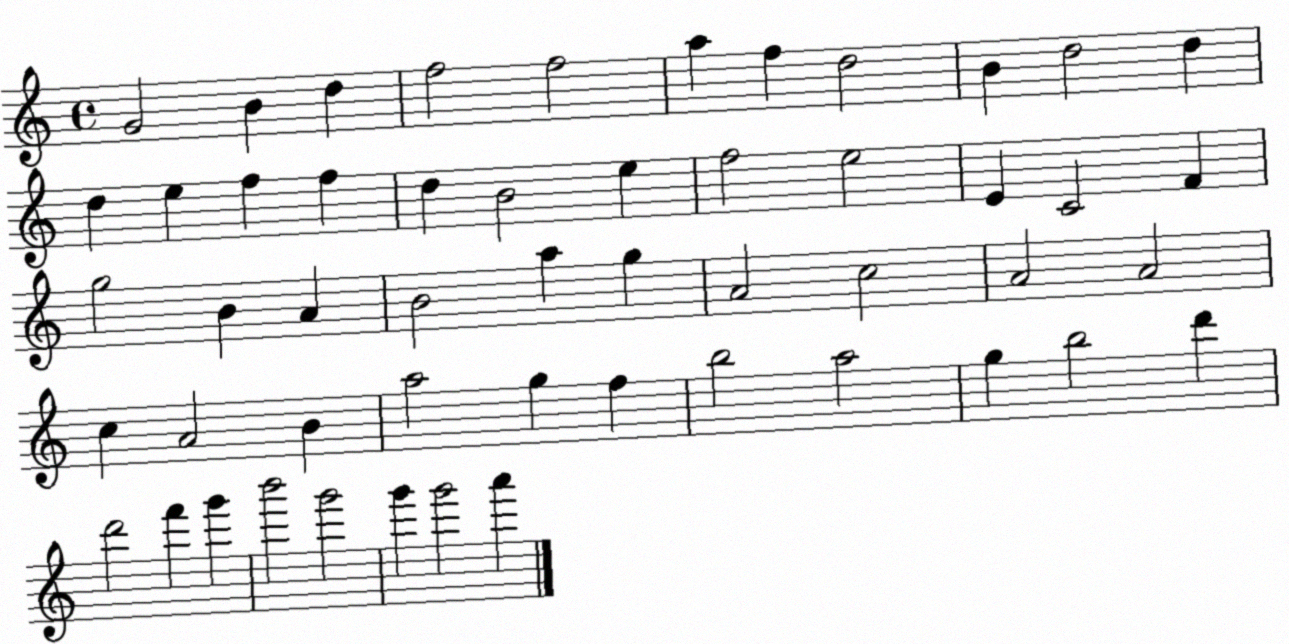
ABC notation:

X:1
T:
M:C
L:1/8
K:C
G4 B2 d2 | f4 f4 | a2 f2 d4 | B2 d4 d2 |
d2 e2 f2 f2 | d2 B4 e2 | f4 e4 | E2 C4 F2 |
g4 B2 A2 | B4 a2 g2 | A4 c4 | A4 A4 |
c2 A4 B2 | a4 g2 f2 | b4 a4 | g2 b4 d'2 |
d'4 f'2 g'2 | b'4 g'4 | g'2 g'4 a'2 |]